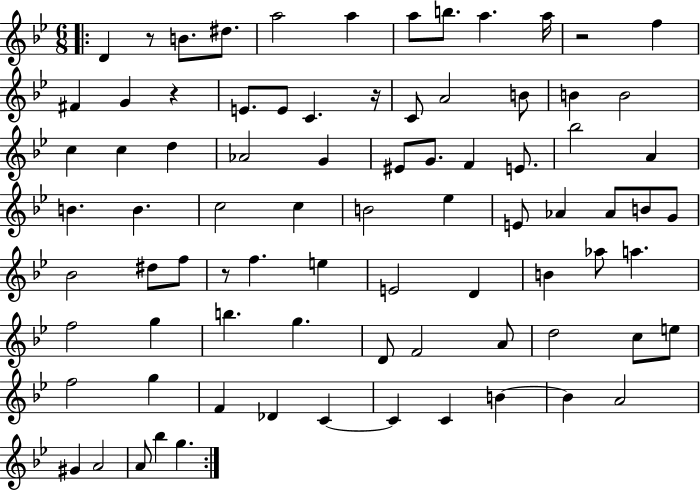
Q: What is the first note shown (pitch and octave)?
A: D4